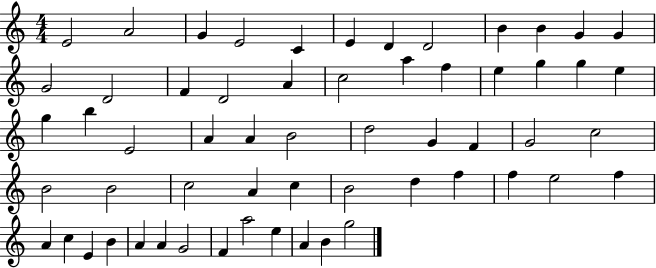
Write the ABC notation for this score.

X:1
T:
M:4/4
L:1/8
K:C
E4 A4 | G2 E4 C2 | E2 D2 D4 | B2 B2 G2 G2 |
G4 D4 | F2 D4 A2 | c4 a2 f2 | e2 g2 g2 e2 |
g2 b2 E4 | A2 A2 B4 | d4 G2 F2 | G4 c4 |
B4 B4 | c4 A2 c2 | B4 d2 f2 | f2 e4 f2 |
A2 c2 E2 B2 | A2 A2 G4 | F2 a4 e2 | A2 B2 g4 |]